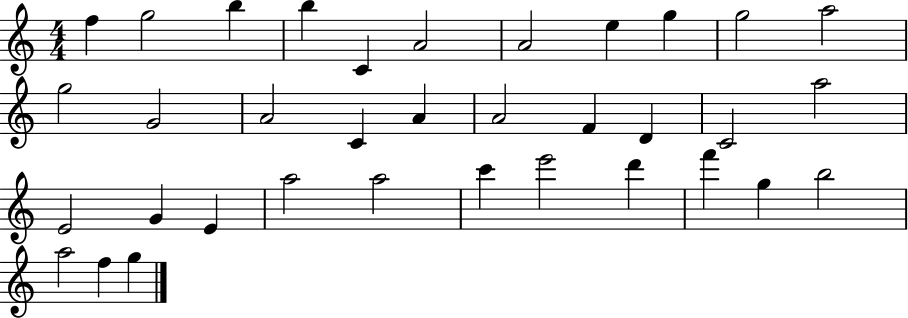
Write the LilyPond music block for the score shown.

{
  \clef treble
  \numericTimeSignature
  \time 4/4
  \key c \major
  f''4 g''2 b''4 | b''4 c'4 a'2 | a'2 e''4 g''4 | g''2 a''2 | \break g''2 g'2 | a'2 c'4 a'4 | a'2 f'4 d'4 | c'2 a''2 | \break e'2 g'4 e'4 | a''2 a''2 | c'''4 e'''2 d'''4 | f'''4 g''4 b''2 | \break a''2 f''4 g''4 | \bar "|."
}